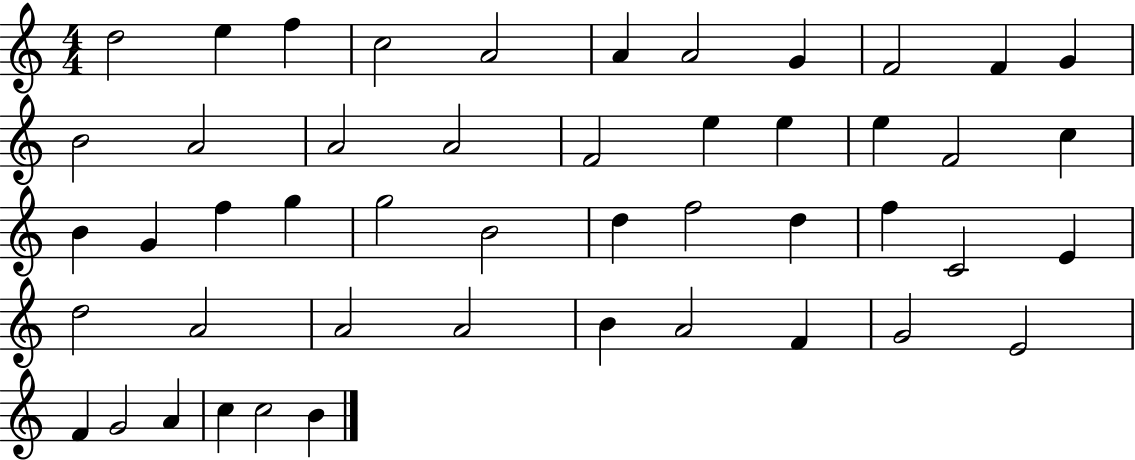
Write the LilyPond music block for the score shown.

{
  \clef treble
  \numericTimeSignature
  \time 4/4
  \key c \major
  d''2 e''4 f''4 | c''2 a'2 | a'4 a'2 g'4 | f'2 f'4 g'4 | \break b'2 a'2 | a'2 a'2 | f'2 e''4 e''4 | e''4 f'2 c''4 | \break b'4 g'4 f''4 g''4 | g''2 b'2 | d''4 f''2 d''4 | f''4 c'2 e'4 | \break d''2 a'2 | a'2 a'2 | b'4 a'2 f'4 | g'2 e'2 | \break f'4 g'2 a'4 | c''4 c''2 b'4 | \bar "|."
}